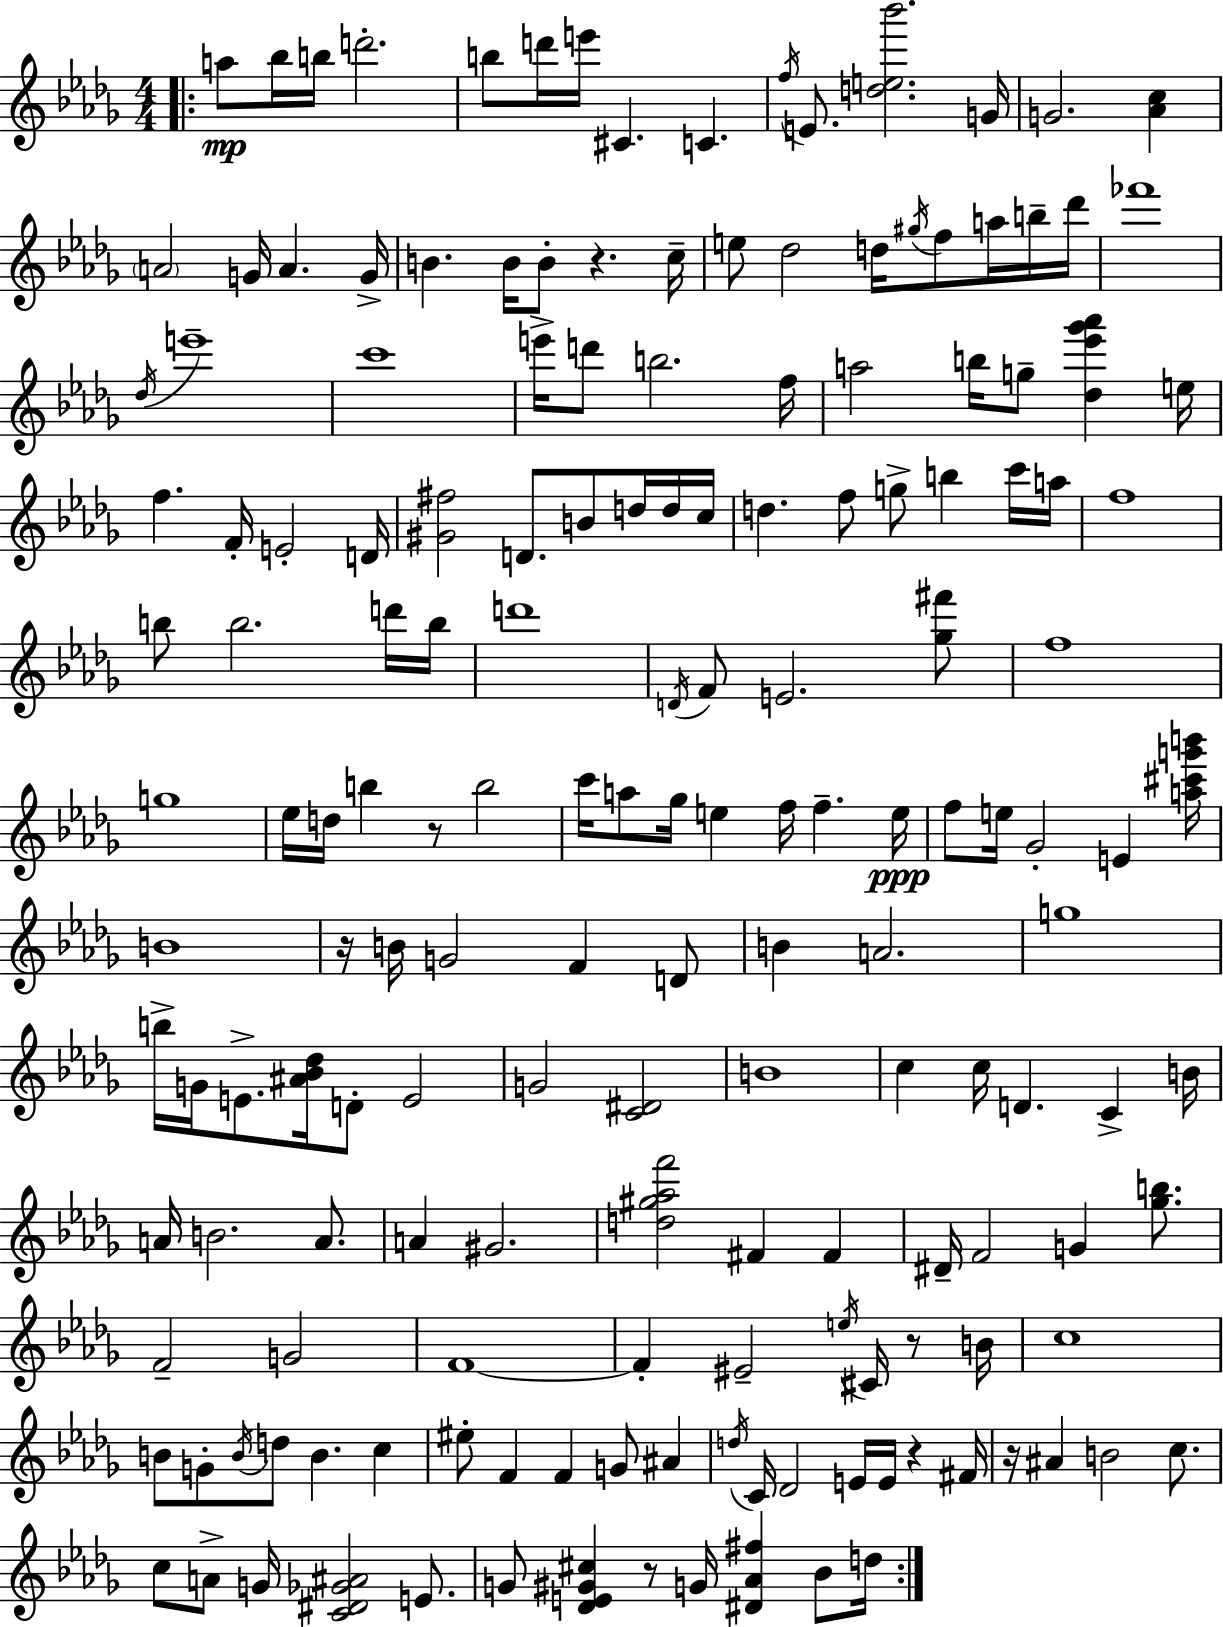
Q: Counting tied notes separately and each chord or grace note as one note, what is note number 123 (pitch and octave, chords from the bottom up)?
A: F4